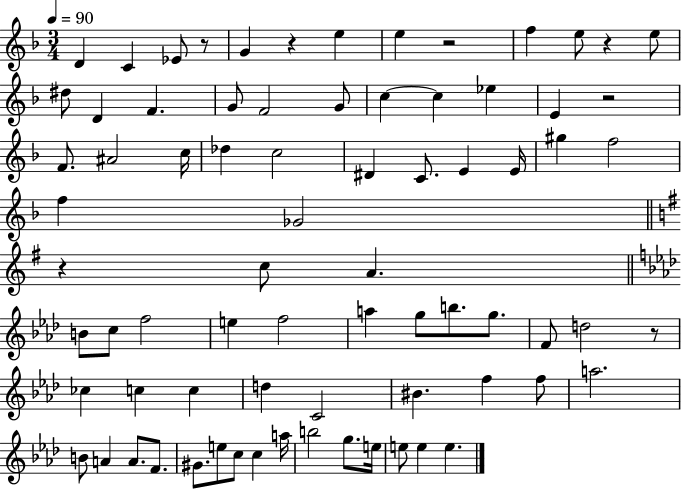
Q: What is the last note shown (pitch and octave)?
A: E5